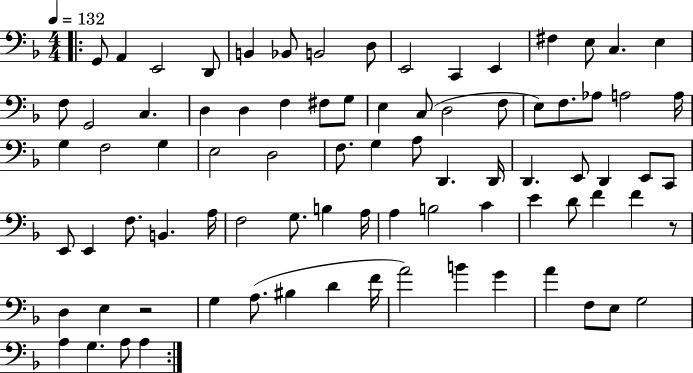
{
  \clef bass
  \numericTimeSignature
  \time 4/4
  \key f \major
  \tempo 4 = 132
  \repeat volta 2 { \bar ".|:" g,8 a,4 e,2 d,8 | b,4 bes,8 b,2 d8 | e,2 c,4 e,4 | fis4 e8 c4. e4 | \break f8 g,2 c4. | d4 d4 f4 fis8 g8 | e4 c8( d2 f8 | e8) f8. aes8 a2 a16 | \break g4 f2 g4 | e2 d2 | f8. g4 a8 d,4. d,16 | d,4. e,8 d,4 e,8 c,8 | \break e,8 e,4 f8. b,4. a16 | f2 g8. b4 a16 | a4 b2 c'4 | e'4 d'8 f'4 f'4 r8 | \break d4 e4 r2 | g4 a8.( bis4 d'4 f'16 | a'2) b'4 g'4 | a'4 f8 e8 g2 | \break a4 g4. a8 a4 | }
}